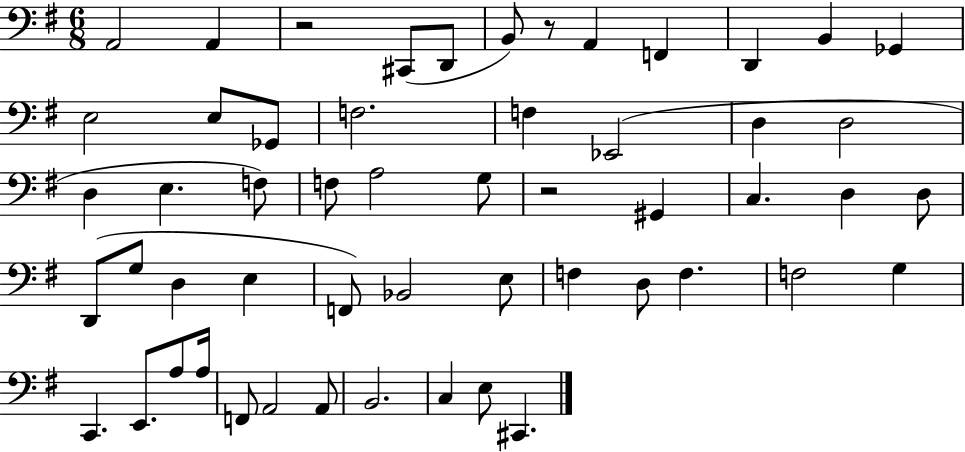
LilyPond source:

{
  \clef bass
  \numericTimeSignature
  \time 6/8
  \key g \major
  a,2 a,4 | r2 cis,8( d,8 | b,8) r8 a,4 f,4 | d,4 b,4 ges,4 | \break e2 e8 ges,8 | f2. | f4 ees,2( | d4 d2 | \break d4 e4. f8) | f8 a2 g8 | r2 gis,4 | c4. d4 d8 | \break d,8( g8 d4 e4 | f,8) bes,2 e8 | f4 d8 f4. | f2 g4 | \break c,4. e,8. a8 a16 | f,8 a,2 a,8 | b,2. | c4 e8 cis,4. | \break \bar "|."
}